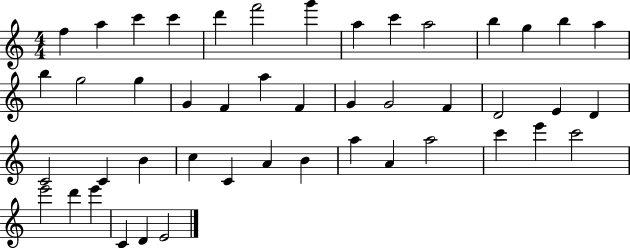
F5/q A5/q C6/q C6/q D6/q F6/h G6/q A5/q C6/q A5/h B5/q G5/q B5/q A5/q B5/q G5/h G5/q G4/q F4/q A5/q F4/q G4/q G4/h F4/q D4/h E4/q D4/q C4/h C4/q B4/q C5/q C4/q A4/q B4/q A5/q A4/q A5/h C6/q E6/q C6/h E6/h D6/q E6/q C4/q D4/q E4/h